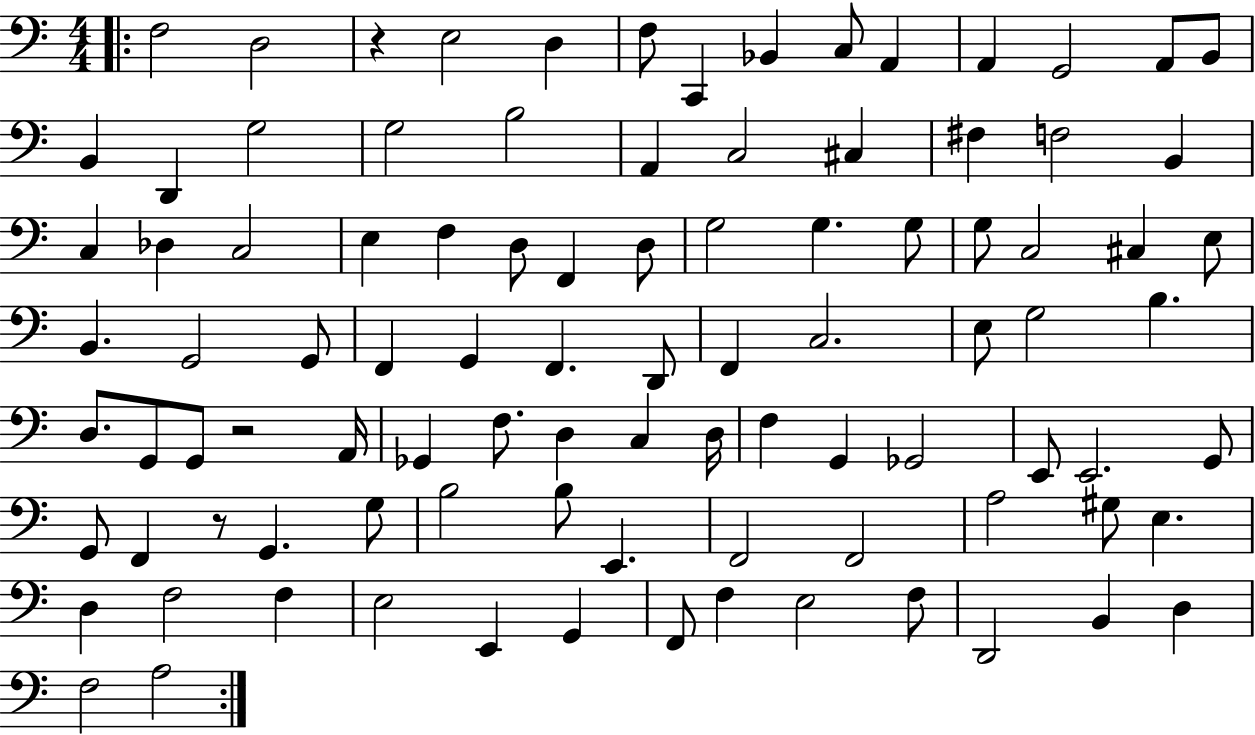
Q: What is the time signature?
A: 4/4